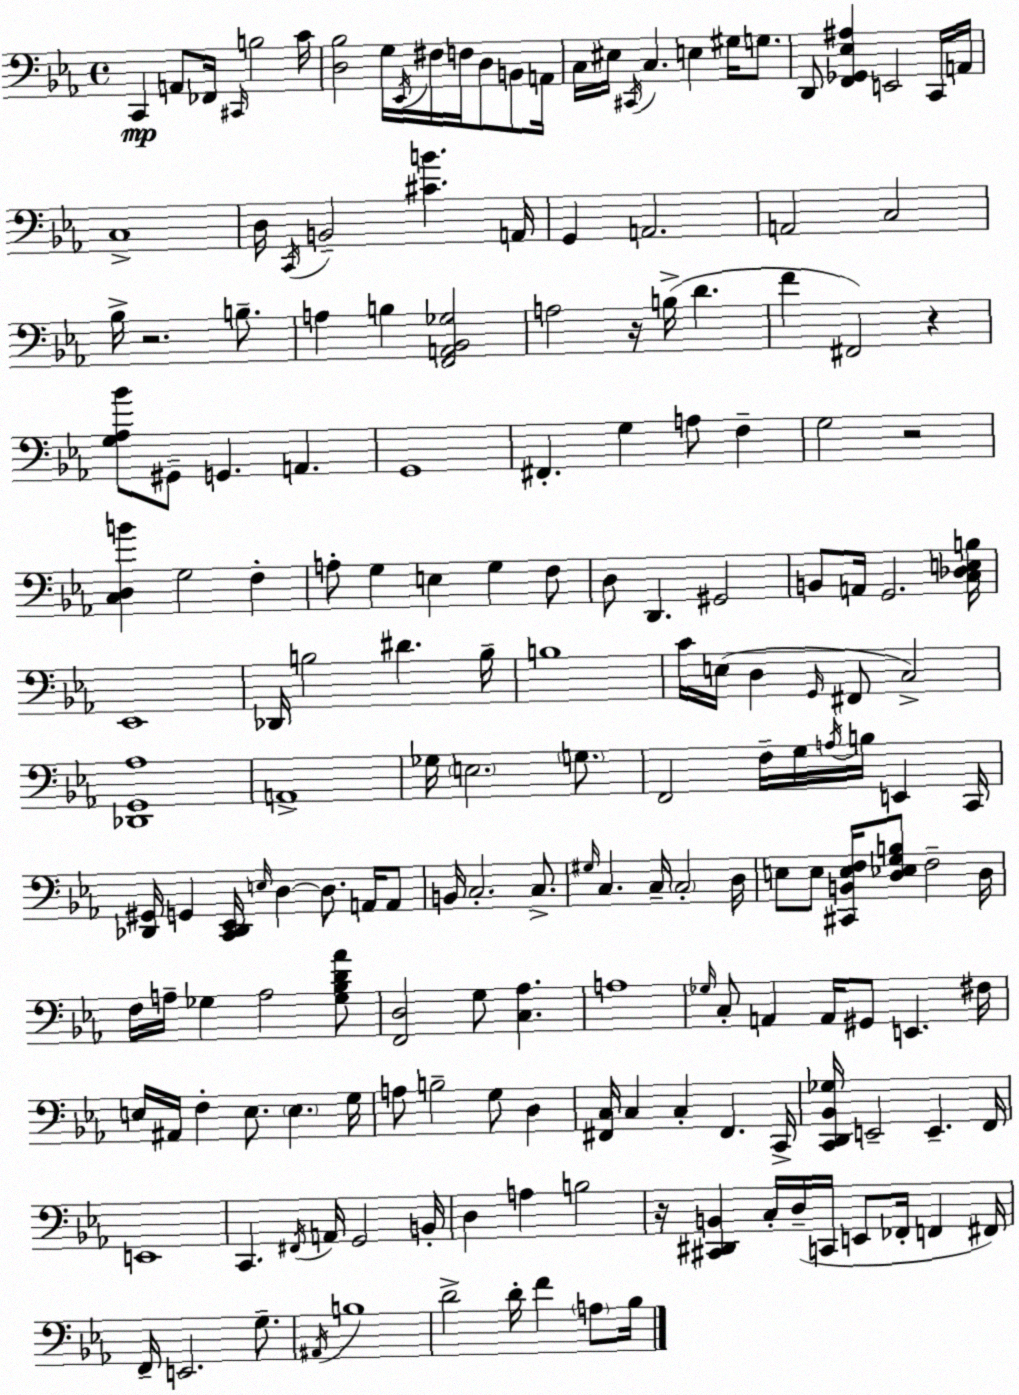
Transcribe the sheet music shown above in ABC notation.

X:1
T:
M:C
L:1/8
K:Cm clef=bass
!mp!C,,2 =A,, _F,,/2 {^C,,/2} =B,4 =C/2 | [D,B,]4 G,/2 {/E,,/2} ^F,/2 =F,/2 D, =B,, =A,,/2 | C,/2 ^E,/2 {/^C,,/2} =C,3 =E,2 ^G,/2 =G,3/2 | D,, [F,,_G,,E,^A,]2 =E,,4 C,,/2 =A,,/2 |
!accent!C,8 | D,/2 {/C,,/2} !tenuto!=B,,4 [^C=B]3 =A,,/2 | G,,2 =A,,6 | =A,,4 C,4 |
!accent!B,/2 z6 !tenuto!=B,3/2 | =A,2 =B,2 [F,,=A,,_B,,_G,]4 | =A,4 z/2 (!accent!=B,/2 D3 | F2 ^F,,4) z2 |
[G,A,B] !tenuto!^G,, =G,,3 =A,,3 | G,,8 | .^F,,3 G,2 =A, !tenuto!=F,2 | G,4 z4 |
[C,D,=B]2 G,4 .F,2 | .=A, G,2 =E,2 G,2 F, | D, D,,3 ^G,,4 | =B,, =A,,/2 G,,6 [C,_D,=E,=B,]/2 |
E,,8 | _D,,/2 =B,4 ^D3 !tenuto!=B,/2 | =B,8 | C/2 (=E,/2 D,2 {G,,/2} ^F,, !accent!C,4) |
[_D,,G,,A,]8 | !accent!=A,,8 | _G,/2 =E,6 =G,3/2 | F,,4 !tenuto!F,/2 G,/2 {/=A,/2} =B,/2 =E,,2 C,,/2 |
[_D,,^G,,]/2 =G,,2 [C,,_D,,E,,]/2 {=E,/2} =D,2- =D,3/2 =A,,/2 =A,, | =B,,/2 .C,6 !accent!C,3/2 | {^G,/2} C,3 !tenuto!C,/2 .C,4 D,/2 | =E, =E, [^C,,=B,,=E,F,]/2 [D,_E,G,=B,] !tenuto!F,4 D,/2 |
F,/2 !tenuto!=A,/2 _G,2 =A,4 [_G,B,D_A] | [F,,D,]4 G, [C,A,]3 | =A,8 | {_G,/2} .C, =A,,2 =A,,/2 ^G,, =E,,3 ^F,/2 |
=E,/2 ^A,,/2 .F,2 =E,3/2 =E,3 G,/2 | =A, !tenuto!=B,4 G, D,2 | [^F,,C,]/2 C,2 .C,2 ^F,,3 !accent!C,,/2 | [C,,D,,B,,_G,]/2 !tenuto!=E,,4 !tenuto!=E,,3 F,,/2 |
=E,,8 | C,,3 {/^F,,/2} =A,,/2 G,,4 .=B,,/2 | D,2 =A,2 =B,4 | z/2 [^C,,^D,,=B,,]2 .=C,/2 (!tenuto!=D,/2 =C,,/2 =E,, ._F,,/2 =F,,2 ^F,,/2) |
!tenuto!F,,/2 =E,,6 !tenuto!G,3/2 | {/^A,,/2} =B,8 | !accent!D4 .D/2 F2 =A, B,/2 |]